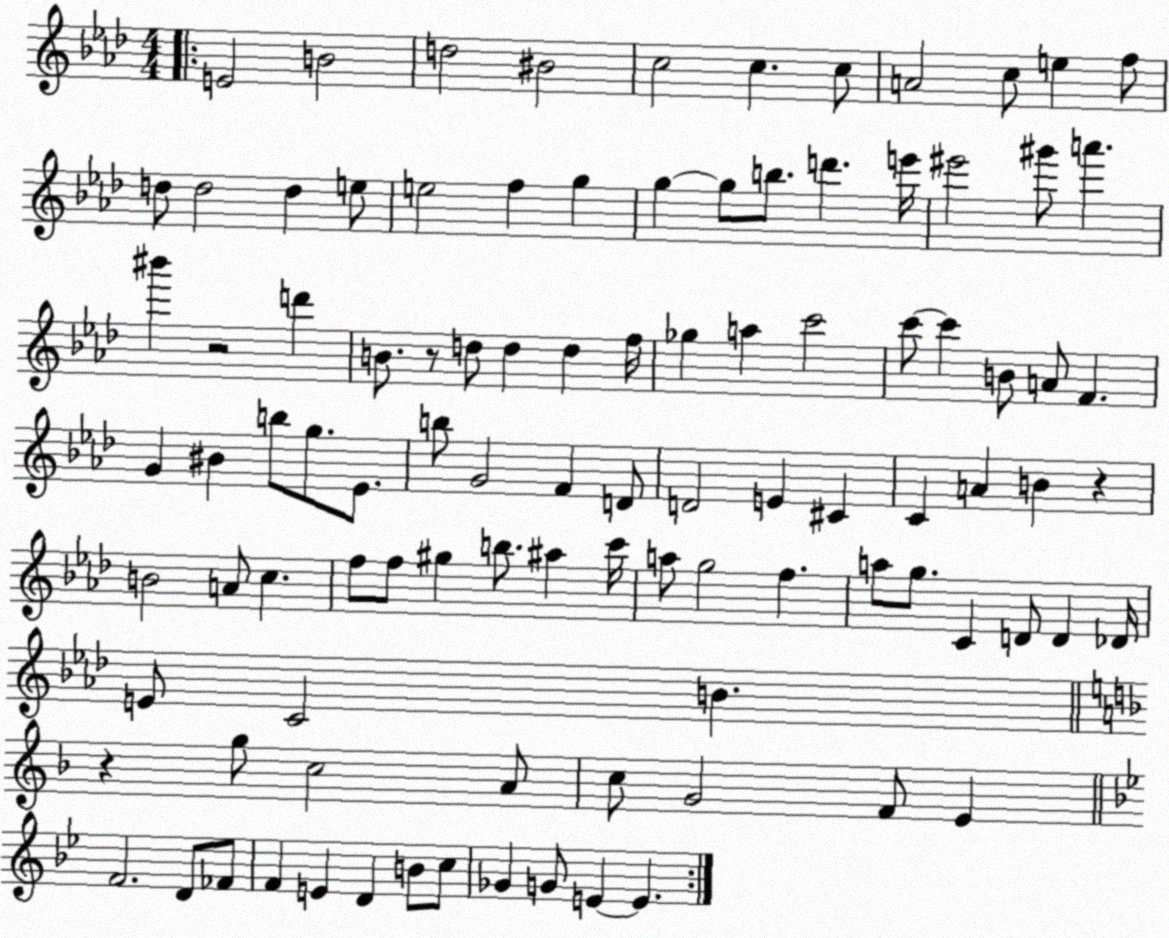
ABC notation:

X:1
T:
M:4/4
L:1/8
K:Ab
|: =E4 =B4 | =d4 ^B4 | c4 c3 c | =A4 c =e2 f |
=d =d4 =d2 =e | =e4 f2 g2 | g2- g =b3/2 =d'3 =e'/2 | ^e'4 ^g' =a'3 |
^b'2 z4 =d'2 | =B3/2 z =d =d2 =d2 f/2 | _g2 =a2 c'4 | c'- c'2 =B =A F3 |
G2 ^B2 =b g3/2 E3/2 | =b G4 F2 =D | =D4 =E2 ^C2 | C2 =A2 =B2 z2 |
=B4 =A c3 | f f ^g2 =b3/2 ^a2 c'/2 | =a g4 f3 | =a g3/2 C2 =D =D2 _D/2 |
=E C4 =B3 ||
K:Dm
z2 g c4 A | c G4 F E2 ||
K:Bb
F6 D _F | F2 =E2 D2 =B c | _G2 =G =E2- =E3 :|